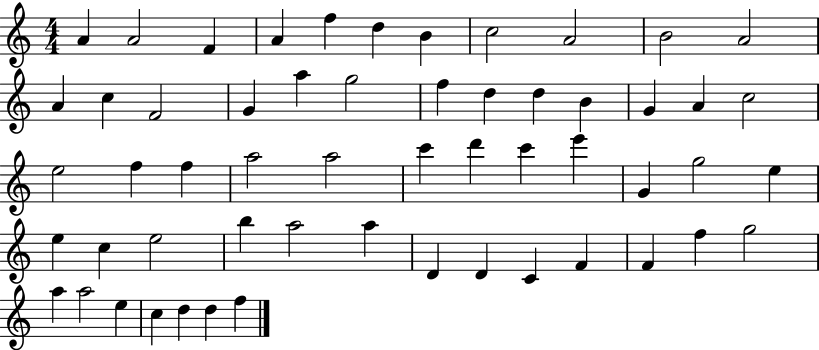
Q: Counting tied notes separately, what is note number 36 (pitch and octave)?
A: E5